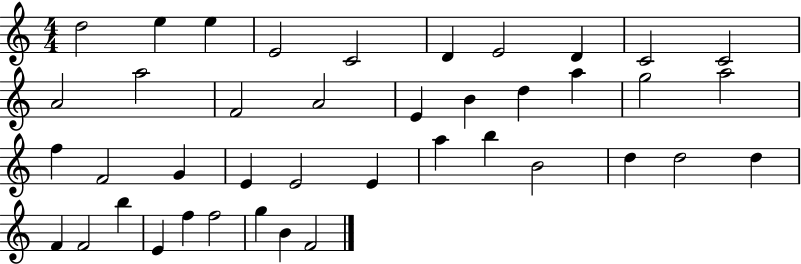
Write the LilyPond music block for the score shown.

{
  \clef treble
  \numericTimeSignature
  \time 4/4
  \key c \major
  d''2 e''4 e''4 | e'2 c'2 | d'4 e'2 d'4 | c'2 c'2 | \break a'2 a''2 | f'2 a'2 | e'4 b'4 d''4 a''4 | g''2 a''2 | \break f''4 f'2 g'4 | e'4 e'2 e'4 | a''4 b''4 b'2 | d''4 d''2 d''4 | \break f'4 f'2 b''4 | e'4 f''4 f''2 | g''4 b'4 f'2 | \bar "|."
}